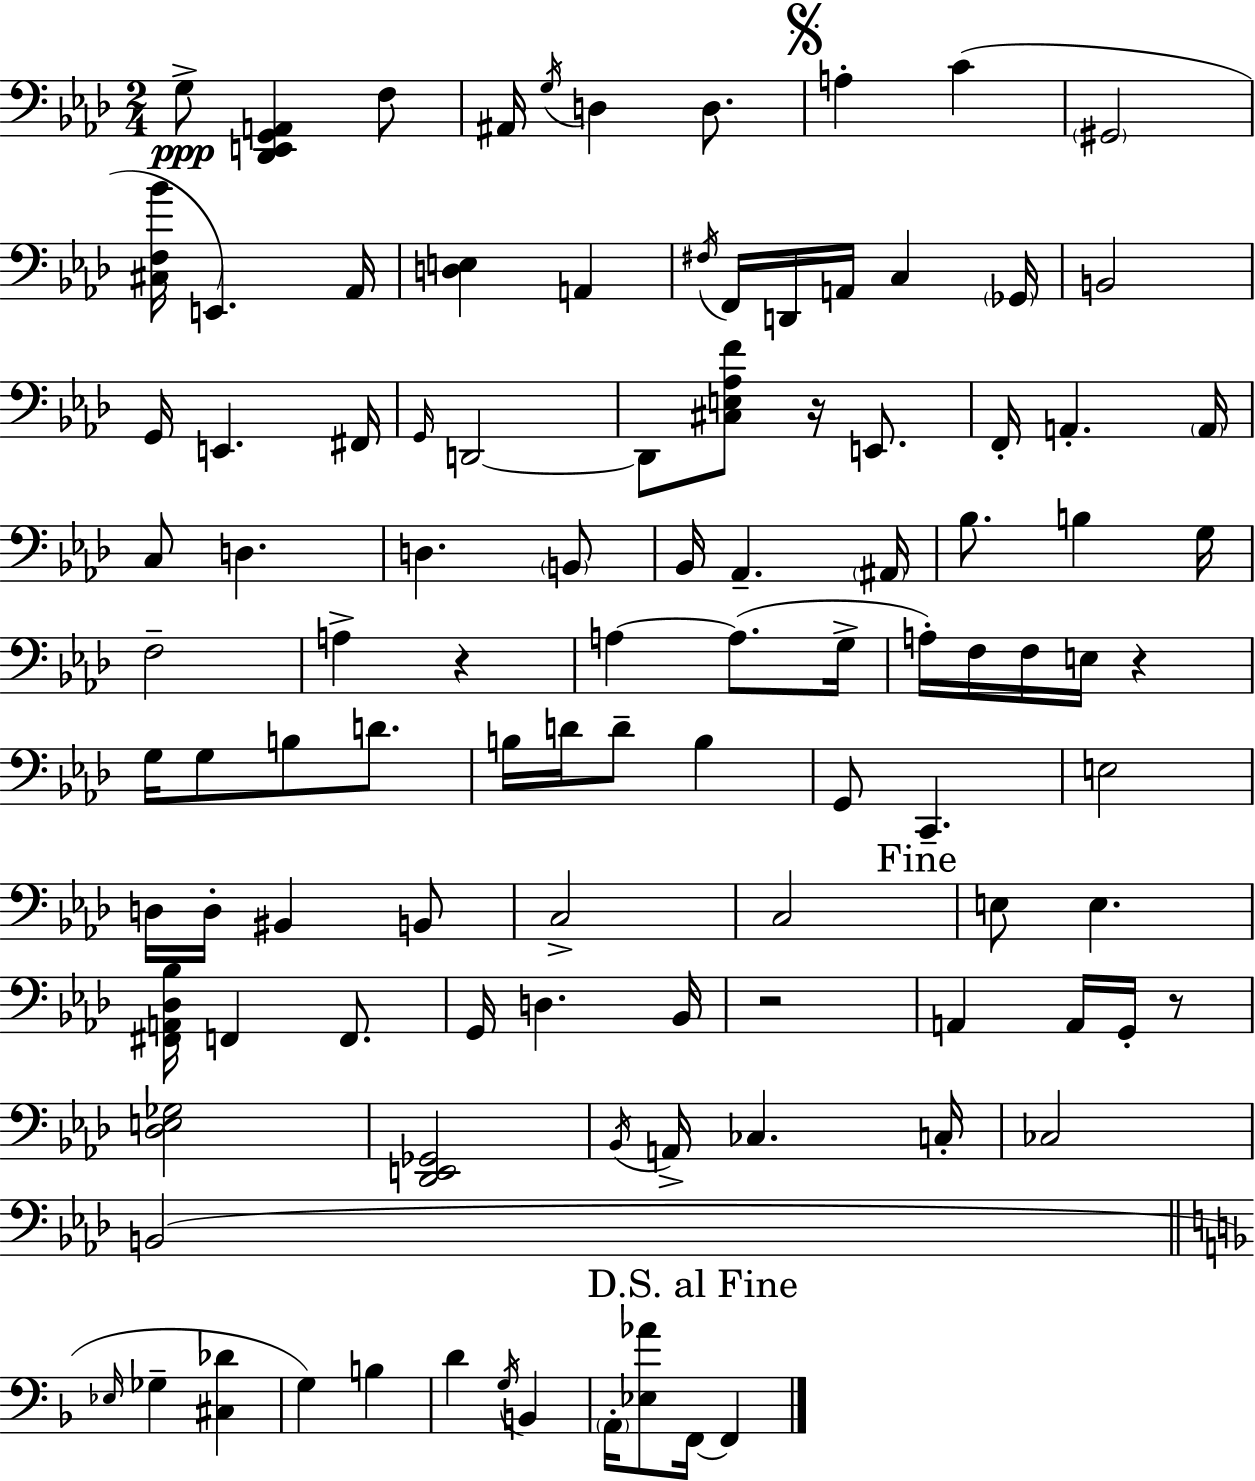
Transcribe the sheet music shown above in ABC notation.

X:1
T:
M:2/4
L:1/8
K:Fm clef=bass
!ppp!!accent!G, [D,,=E,,G,,=A,,]2 F, | ^A,,/2 {/G,/2} =D,2 =D,3/2 !segno!| .=A,2 (C2 | ^G,,4 |
[^C,F,B]/2 =E,,3) A,,/2 | [=D,=E,]2 =A,,2 | {/^F,/2} =F,,/2 =D,,/2 =A,,/2 C,2 _G,,/2 | =B,,4 |
G,,/2 =E,,3 ^F,,/2 | {G,,/2} =D,,4- | =D,, [^C,=E,A,F] z/2 =E,,3/2 | .F,,/2 .=A,,3 =A,,/2 |
C, =D,3 | =D,3 =B,, | B,,/2 !tenuto!A,,3 ^A,,/2 | B,3/2 =B,2 G,/2 |
!tenuto!F,4 | !accent!=A,2 z2 | =A,2- (=A,3/2 !accent!G,/2 | .=A,/2) F,/2 F,/2 =E,/2 z2 |
G,/2 G, =B, =D3/2 | =B,/2 =D/2 !tenuto!=D =B,2 | G,, !tenuto!C,,3 | =E,4 |
=D,/2 .=D,/2 ^B,,2 =B,, | !accent!C,4 | C,4 "^Fine"| =E, =E,3 |
[^F,,=A,,D,B,]/2 =F,,2 =F,,3/2 | G,,/2 =D,3 B,,/2 | z4 | =A,,2 =A,,/2 .G,,/2 z |
[D,=E,_G,]4 | [D,,=E,,_G,,]4 | {/B,,/2} !accent!=A,,/2 _C,3 .=C,/2 | _C,4 |
(=B,,4 ||
K:F clef=bass
{_E,/2} !tenuto!_G,2 [^C,_D]2 | G,2) =B,2 | D2 {/G,/2} =B,,2 | .A,,/2 [_E,_A] F,,/2- F,,2 "^D.S. al Fine"|]